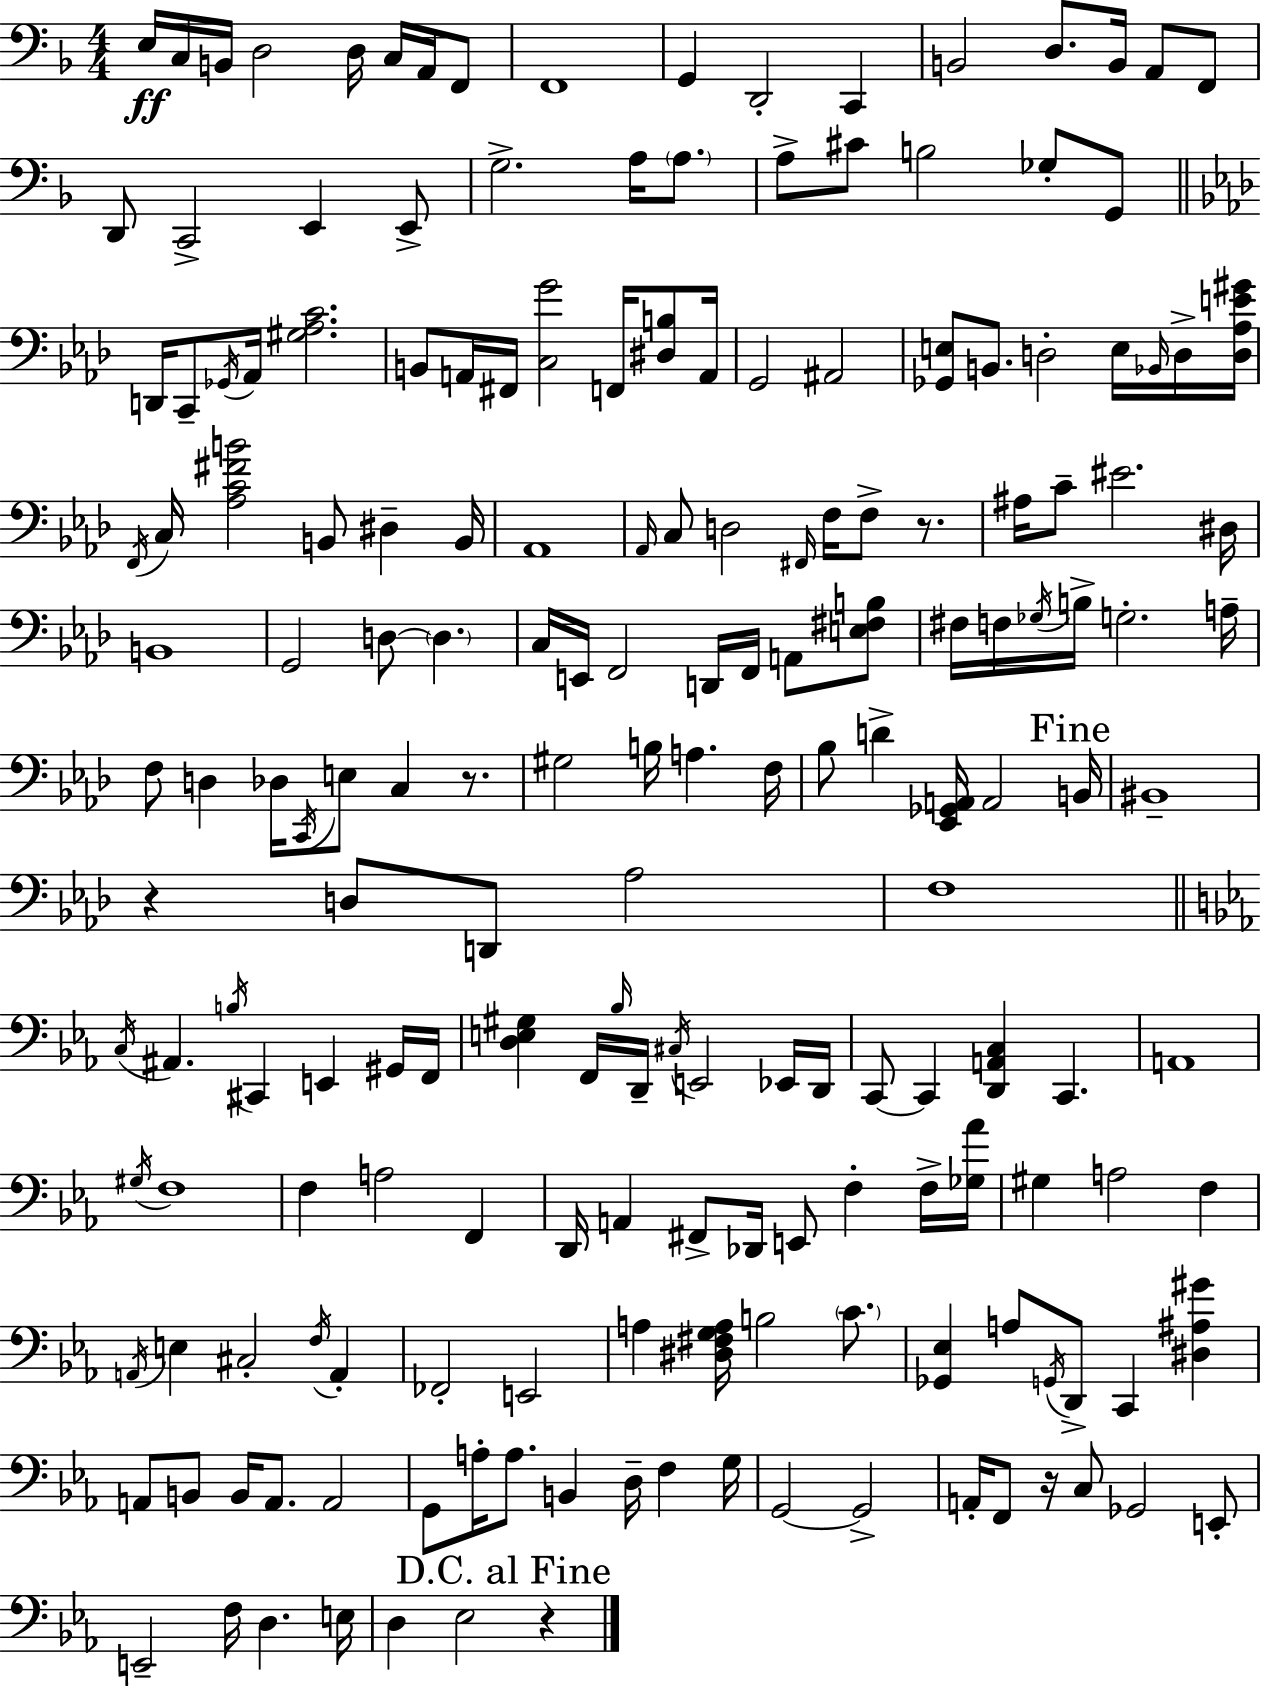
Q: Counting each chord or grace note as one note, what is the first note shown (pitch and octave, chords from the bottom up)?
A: E3